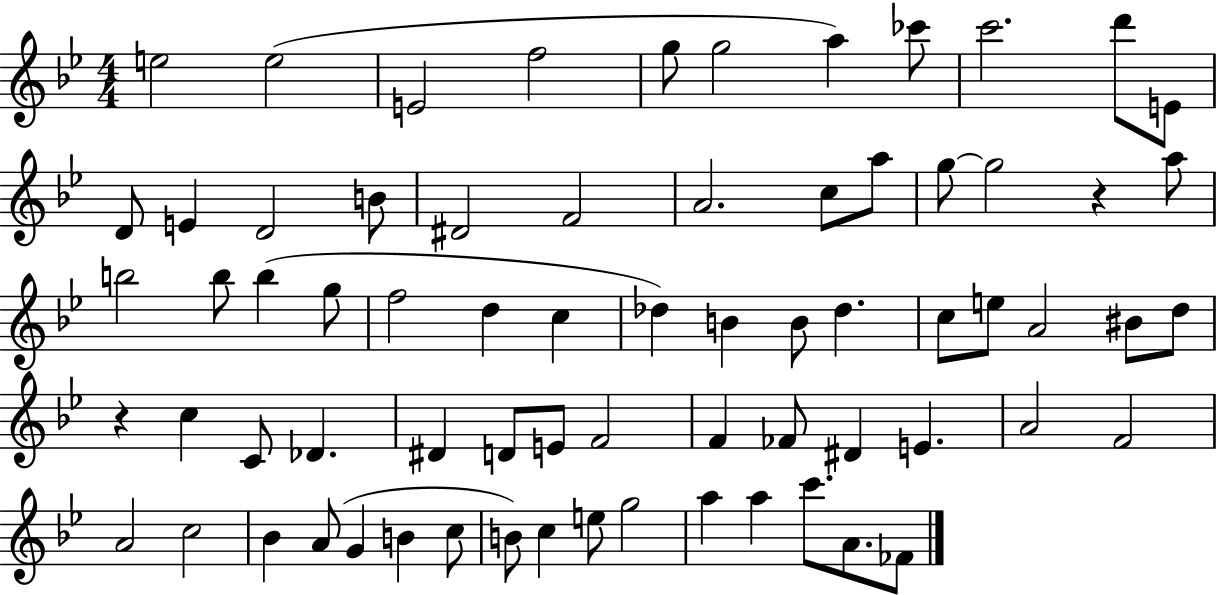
E5/h E5/h E4/h F5/h G5/e G5/h A5/q Cb6/e C6/h. D6/e E4/e D4/e E4/q D4/h B4/e D#4/h F4/h A4/h. C5/e A5/e G5/e G5/h R/q A5/e B5/h B5/e B5/q G5/e F5/h D5/q C5/q Db5/q B4/q B4/e Db5/q. C5/e E5/e A4/h B#4/e D5/e R/q C5/q C4/e Db4/q. D#4/q D4/e E4/e F4/h F4/q Fb4/e D#4/q E4/q. A4/h F4/h A4/h C5/h Bb4/q A4/e G4/q B4/q C5/e B4/e C5/q E5/e G5/h A5/q A5/q C6/e. A4/e. Fb4/e